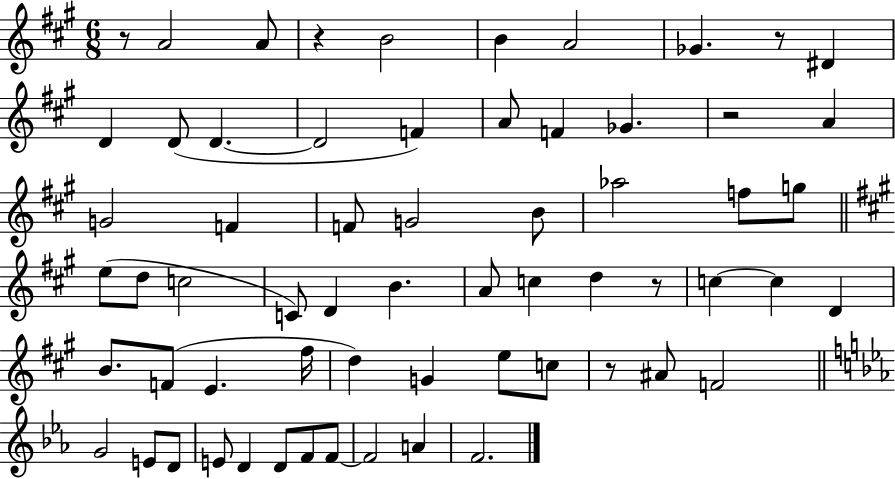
R/e A4/h A4/e R/q B4/h B4/q A4/h Gb4/q. R/e D#4/q D4/q D4/e D4/q. D4/h F4/q A4/e F4/q Gb4/q. R/h A4/q G4/h F4/q F4/e G4/h B4/e Ab5/h F5/e G5/e E5/e D5/e C5/h C4/e D4/q B4/q. A4/e C5/q D5/q R/e C5/q C5/q D4/q B4/e. F4/e E4/q. F#5/s D5/q G4/q E5/e C5/e R/e A#4/e F4/h G4/h E4/e D4/e E4/e D4/q D4/e F4/e F4/e F4/h A4/q F4/h.